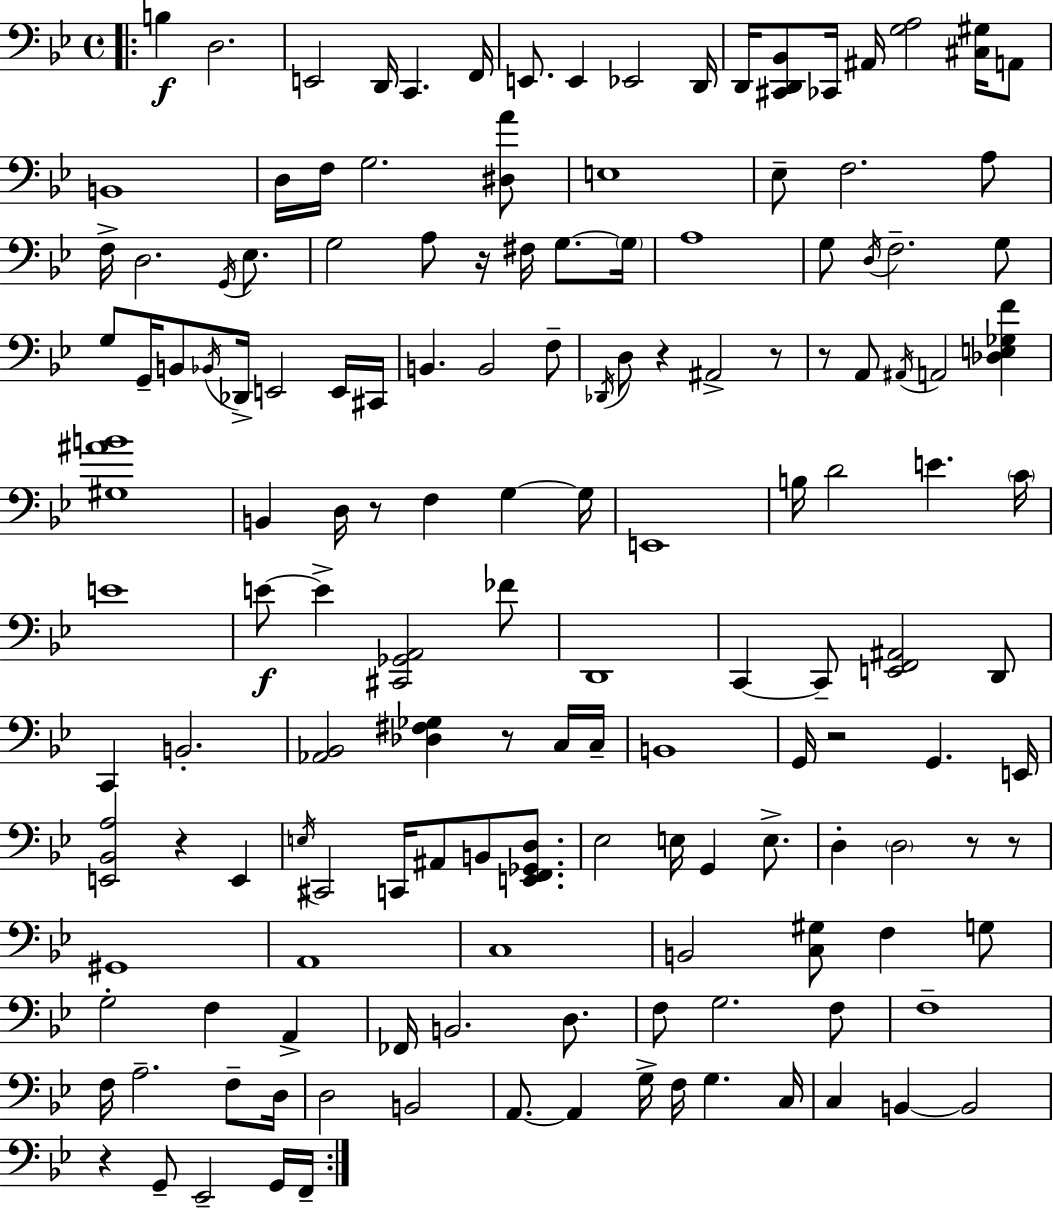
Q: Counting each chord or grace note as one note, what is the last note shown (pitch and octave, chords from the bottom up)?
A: F2